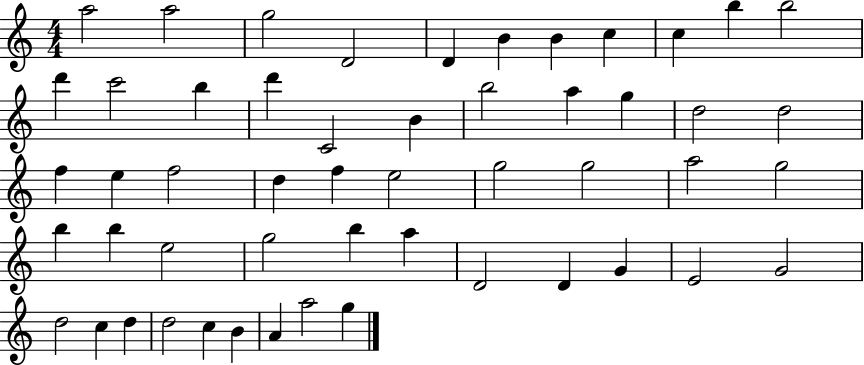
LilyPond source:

{
  \clef treble
  \numericTimeSignature
  \time 4/4
  \key c \major
  a''2 a''2 | g''2 d'2 | d'4 b'4 b'4 c''4 | c''4 b''4 b''2 | \break d'''4 c'''2 b''4 | d'''4 c'2 b'4 | b''2 a''4 g''4 | d''2 d''2 | \break f''4 e''4 f''2 | d''4 f''4 e''2 | g''2 g''2 | a''2 g''2 | \break b''4 b''4 e''2 | g''2 b''4 a''4 | d'2 d'4 g'4 | e'2 g'2 | \break d''2 c''4 d''4 | d''2 c''4 b'4 | a'4 a''2 g''4 | \bar "|."
}